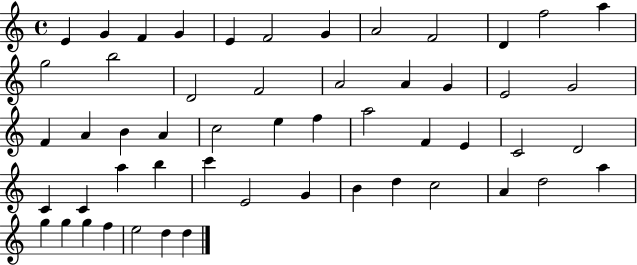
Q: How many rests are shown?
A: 0